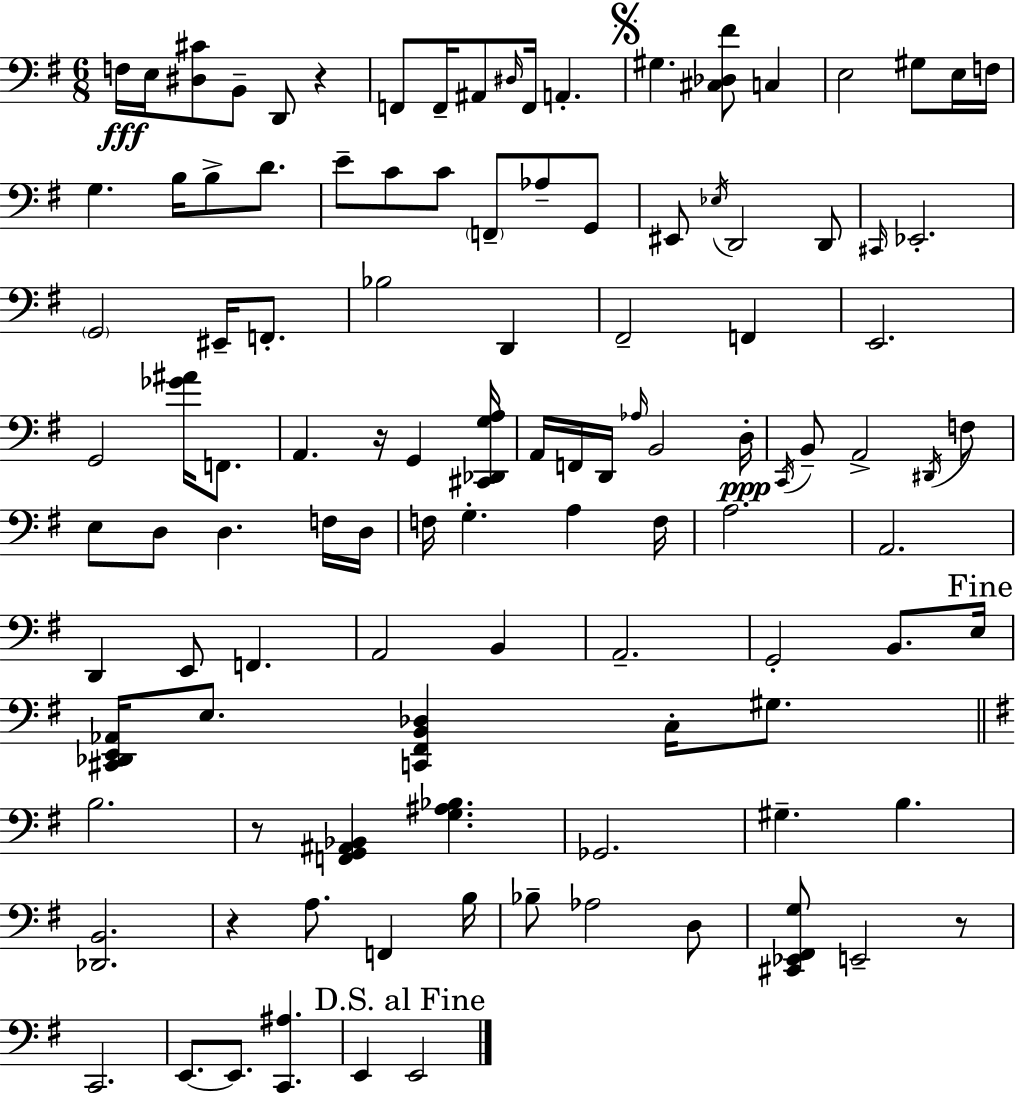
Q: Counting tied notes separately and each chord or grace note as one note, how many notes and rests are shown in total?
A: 110